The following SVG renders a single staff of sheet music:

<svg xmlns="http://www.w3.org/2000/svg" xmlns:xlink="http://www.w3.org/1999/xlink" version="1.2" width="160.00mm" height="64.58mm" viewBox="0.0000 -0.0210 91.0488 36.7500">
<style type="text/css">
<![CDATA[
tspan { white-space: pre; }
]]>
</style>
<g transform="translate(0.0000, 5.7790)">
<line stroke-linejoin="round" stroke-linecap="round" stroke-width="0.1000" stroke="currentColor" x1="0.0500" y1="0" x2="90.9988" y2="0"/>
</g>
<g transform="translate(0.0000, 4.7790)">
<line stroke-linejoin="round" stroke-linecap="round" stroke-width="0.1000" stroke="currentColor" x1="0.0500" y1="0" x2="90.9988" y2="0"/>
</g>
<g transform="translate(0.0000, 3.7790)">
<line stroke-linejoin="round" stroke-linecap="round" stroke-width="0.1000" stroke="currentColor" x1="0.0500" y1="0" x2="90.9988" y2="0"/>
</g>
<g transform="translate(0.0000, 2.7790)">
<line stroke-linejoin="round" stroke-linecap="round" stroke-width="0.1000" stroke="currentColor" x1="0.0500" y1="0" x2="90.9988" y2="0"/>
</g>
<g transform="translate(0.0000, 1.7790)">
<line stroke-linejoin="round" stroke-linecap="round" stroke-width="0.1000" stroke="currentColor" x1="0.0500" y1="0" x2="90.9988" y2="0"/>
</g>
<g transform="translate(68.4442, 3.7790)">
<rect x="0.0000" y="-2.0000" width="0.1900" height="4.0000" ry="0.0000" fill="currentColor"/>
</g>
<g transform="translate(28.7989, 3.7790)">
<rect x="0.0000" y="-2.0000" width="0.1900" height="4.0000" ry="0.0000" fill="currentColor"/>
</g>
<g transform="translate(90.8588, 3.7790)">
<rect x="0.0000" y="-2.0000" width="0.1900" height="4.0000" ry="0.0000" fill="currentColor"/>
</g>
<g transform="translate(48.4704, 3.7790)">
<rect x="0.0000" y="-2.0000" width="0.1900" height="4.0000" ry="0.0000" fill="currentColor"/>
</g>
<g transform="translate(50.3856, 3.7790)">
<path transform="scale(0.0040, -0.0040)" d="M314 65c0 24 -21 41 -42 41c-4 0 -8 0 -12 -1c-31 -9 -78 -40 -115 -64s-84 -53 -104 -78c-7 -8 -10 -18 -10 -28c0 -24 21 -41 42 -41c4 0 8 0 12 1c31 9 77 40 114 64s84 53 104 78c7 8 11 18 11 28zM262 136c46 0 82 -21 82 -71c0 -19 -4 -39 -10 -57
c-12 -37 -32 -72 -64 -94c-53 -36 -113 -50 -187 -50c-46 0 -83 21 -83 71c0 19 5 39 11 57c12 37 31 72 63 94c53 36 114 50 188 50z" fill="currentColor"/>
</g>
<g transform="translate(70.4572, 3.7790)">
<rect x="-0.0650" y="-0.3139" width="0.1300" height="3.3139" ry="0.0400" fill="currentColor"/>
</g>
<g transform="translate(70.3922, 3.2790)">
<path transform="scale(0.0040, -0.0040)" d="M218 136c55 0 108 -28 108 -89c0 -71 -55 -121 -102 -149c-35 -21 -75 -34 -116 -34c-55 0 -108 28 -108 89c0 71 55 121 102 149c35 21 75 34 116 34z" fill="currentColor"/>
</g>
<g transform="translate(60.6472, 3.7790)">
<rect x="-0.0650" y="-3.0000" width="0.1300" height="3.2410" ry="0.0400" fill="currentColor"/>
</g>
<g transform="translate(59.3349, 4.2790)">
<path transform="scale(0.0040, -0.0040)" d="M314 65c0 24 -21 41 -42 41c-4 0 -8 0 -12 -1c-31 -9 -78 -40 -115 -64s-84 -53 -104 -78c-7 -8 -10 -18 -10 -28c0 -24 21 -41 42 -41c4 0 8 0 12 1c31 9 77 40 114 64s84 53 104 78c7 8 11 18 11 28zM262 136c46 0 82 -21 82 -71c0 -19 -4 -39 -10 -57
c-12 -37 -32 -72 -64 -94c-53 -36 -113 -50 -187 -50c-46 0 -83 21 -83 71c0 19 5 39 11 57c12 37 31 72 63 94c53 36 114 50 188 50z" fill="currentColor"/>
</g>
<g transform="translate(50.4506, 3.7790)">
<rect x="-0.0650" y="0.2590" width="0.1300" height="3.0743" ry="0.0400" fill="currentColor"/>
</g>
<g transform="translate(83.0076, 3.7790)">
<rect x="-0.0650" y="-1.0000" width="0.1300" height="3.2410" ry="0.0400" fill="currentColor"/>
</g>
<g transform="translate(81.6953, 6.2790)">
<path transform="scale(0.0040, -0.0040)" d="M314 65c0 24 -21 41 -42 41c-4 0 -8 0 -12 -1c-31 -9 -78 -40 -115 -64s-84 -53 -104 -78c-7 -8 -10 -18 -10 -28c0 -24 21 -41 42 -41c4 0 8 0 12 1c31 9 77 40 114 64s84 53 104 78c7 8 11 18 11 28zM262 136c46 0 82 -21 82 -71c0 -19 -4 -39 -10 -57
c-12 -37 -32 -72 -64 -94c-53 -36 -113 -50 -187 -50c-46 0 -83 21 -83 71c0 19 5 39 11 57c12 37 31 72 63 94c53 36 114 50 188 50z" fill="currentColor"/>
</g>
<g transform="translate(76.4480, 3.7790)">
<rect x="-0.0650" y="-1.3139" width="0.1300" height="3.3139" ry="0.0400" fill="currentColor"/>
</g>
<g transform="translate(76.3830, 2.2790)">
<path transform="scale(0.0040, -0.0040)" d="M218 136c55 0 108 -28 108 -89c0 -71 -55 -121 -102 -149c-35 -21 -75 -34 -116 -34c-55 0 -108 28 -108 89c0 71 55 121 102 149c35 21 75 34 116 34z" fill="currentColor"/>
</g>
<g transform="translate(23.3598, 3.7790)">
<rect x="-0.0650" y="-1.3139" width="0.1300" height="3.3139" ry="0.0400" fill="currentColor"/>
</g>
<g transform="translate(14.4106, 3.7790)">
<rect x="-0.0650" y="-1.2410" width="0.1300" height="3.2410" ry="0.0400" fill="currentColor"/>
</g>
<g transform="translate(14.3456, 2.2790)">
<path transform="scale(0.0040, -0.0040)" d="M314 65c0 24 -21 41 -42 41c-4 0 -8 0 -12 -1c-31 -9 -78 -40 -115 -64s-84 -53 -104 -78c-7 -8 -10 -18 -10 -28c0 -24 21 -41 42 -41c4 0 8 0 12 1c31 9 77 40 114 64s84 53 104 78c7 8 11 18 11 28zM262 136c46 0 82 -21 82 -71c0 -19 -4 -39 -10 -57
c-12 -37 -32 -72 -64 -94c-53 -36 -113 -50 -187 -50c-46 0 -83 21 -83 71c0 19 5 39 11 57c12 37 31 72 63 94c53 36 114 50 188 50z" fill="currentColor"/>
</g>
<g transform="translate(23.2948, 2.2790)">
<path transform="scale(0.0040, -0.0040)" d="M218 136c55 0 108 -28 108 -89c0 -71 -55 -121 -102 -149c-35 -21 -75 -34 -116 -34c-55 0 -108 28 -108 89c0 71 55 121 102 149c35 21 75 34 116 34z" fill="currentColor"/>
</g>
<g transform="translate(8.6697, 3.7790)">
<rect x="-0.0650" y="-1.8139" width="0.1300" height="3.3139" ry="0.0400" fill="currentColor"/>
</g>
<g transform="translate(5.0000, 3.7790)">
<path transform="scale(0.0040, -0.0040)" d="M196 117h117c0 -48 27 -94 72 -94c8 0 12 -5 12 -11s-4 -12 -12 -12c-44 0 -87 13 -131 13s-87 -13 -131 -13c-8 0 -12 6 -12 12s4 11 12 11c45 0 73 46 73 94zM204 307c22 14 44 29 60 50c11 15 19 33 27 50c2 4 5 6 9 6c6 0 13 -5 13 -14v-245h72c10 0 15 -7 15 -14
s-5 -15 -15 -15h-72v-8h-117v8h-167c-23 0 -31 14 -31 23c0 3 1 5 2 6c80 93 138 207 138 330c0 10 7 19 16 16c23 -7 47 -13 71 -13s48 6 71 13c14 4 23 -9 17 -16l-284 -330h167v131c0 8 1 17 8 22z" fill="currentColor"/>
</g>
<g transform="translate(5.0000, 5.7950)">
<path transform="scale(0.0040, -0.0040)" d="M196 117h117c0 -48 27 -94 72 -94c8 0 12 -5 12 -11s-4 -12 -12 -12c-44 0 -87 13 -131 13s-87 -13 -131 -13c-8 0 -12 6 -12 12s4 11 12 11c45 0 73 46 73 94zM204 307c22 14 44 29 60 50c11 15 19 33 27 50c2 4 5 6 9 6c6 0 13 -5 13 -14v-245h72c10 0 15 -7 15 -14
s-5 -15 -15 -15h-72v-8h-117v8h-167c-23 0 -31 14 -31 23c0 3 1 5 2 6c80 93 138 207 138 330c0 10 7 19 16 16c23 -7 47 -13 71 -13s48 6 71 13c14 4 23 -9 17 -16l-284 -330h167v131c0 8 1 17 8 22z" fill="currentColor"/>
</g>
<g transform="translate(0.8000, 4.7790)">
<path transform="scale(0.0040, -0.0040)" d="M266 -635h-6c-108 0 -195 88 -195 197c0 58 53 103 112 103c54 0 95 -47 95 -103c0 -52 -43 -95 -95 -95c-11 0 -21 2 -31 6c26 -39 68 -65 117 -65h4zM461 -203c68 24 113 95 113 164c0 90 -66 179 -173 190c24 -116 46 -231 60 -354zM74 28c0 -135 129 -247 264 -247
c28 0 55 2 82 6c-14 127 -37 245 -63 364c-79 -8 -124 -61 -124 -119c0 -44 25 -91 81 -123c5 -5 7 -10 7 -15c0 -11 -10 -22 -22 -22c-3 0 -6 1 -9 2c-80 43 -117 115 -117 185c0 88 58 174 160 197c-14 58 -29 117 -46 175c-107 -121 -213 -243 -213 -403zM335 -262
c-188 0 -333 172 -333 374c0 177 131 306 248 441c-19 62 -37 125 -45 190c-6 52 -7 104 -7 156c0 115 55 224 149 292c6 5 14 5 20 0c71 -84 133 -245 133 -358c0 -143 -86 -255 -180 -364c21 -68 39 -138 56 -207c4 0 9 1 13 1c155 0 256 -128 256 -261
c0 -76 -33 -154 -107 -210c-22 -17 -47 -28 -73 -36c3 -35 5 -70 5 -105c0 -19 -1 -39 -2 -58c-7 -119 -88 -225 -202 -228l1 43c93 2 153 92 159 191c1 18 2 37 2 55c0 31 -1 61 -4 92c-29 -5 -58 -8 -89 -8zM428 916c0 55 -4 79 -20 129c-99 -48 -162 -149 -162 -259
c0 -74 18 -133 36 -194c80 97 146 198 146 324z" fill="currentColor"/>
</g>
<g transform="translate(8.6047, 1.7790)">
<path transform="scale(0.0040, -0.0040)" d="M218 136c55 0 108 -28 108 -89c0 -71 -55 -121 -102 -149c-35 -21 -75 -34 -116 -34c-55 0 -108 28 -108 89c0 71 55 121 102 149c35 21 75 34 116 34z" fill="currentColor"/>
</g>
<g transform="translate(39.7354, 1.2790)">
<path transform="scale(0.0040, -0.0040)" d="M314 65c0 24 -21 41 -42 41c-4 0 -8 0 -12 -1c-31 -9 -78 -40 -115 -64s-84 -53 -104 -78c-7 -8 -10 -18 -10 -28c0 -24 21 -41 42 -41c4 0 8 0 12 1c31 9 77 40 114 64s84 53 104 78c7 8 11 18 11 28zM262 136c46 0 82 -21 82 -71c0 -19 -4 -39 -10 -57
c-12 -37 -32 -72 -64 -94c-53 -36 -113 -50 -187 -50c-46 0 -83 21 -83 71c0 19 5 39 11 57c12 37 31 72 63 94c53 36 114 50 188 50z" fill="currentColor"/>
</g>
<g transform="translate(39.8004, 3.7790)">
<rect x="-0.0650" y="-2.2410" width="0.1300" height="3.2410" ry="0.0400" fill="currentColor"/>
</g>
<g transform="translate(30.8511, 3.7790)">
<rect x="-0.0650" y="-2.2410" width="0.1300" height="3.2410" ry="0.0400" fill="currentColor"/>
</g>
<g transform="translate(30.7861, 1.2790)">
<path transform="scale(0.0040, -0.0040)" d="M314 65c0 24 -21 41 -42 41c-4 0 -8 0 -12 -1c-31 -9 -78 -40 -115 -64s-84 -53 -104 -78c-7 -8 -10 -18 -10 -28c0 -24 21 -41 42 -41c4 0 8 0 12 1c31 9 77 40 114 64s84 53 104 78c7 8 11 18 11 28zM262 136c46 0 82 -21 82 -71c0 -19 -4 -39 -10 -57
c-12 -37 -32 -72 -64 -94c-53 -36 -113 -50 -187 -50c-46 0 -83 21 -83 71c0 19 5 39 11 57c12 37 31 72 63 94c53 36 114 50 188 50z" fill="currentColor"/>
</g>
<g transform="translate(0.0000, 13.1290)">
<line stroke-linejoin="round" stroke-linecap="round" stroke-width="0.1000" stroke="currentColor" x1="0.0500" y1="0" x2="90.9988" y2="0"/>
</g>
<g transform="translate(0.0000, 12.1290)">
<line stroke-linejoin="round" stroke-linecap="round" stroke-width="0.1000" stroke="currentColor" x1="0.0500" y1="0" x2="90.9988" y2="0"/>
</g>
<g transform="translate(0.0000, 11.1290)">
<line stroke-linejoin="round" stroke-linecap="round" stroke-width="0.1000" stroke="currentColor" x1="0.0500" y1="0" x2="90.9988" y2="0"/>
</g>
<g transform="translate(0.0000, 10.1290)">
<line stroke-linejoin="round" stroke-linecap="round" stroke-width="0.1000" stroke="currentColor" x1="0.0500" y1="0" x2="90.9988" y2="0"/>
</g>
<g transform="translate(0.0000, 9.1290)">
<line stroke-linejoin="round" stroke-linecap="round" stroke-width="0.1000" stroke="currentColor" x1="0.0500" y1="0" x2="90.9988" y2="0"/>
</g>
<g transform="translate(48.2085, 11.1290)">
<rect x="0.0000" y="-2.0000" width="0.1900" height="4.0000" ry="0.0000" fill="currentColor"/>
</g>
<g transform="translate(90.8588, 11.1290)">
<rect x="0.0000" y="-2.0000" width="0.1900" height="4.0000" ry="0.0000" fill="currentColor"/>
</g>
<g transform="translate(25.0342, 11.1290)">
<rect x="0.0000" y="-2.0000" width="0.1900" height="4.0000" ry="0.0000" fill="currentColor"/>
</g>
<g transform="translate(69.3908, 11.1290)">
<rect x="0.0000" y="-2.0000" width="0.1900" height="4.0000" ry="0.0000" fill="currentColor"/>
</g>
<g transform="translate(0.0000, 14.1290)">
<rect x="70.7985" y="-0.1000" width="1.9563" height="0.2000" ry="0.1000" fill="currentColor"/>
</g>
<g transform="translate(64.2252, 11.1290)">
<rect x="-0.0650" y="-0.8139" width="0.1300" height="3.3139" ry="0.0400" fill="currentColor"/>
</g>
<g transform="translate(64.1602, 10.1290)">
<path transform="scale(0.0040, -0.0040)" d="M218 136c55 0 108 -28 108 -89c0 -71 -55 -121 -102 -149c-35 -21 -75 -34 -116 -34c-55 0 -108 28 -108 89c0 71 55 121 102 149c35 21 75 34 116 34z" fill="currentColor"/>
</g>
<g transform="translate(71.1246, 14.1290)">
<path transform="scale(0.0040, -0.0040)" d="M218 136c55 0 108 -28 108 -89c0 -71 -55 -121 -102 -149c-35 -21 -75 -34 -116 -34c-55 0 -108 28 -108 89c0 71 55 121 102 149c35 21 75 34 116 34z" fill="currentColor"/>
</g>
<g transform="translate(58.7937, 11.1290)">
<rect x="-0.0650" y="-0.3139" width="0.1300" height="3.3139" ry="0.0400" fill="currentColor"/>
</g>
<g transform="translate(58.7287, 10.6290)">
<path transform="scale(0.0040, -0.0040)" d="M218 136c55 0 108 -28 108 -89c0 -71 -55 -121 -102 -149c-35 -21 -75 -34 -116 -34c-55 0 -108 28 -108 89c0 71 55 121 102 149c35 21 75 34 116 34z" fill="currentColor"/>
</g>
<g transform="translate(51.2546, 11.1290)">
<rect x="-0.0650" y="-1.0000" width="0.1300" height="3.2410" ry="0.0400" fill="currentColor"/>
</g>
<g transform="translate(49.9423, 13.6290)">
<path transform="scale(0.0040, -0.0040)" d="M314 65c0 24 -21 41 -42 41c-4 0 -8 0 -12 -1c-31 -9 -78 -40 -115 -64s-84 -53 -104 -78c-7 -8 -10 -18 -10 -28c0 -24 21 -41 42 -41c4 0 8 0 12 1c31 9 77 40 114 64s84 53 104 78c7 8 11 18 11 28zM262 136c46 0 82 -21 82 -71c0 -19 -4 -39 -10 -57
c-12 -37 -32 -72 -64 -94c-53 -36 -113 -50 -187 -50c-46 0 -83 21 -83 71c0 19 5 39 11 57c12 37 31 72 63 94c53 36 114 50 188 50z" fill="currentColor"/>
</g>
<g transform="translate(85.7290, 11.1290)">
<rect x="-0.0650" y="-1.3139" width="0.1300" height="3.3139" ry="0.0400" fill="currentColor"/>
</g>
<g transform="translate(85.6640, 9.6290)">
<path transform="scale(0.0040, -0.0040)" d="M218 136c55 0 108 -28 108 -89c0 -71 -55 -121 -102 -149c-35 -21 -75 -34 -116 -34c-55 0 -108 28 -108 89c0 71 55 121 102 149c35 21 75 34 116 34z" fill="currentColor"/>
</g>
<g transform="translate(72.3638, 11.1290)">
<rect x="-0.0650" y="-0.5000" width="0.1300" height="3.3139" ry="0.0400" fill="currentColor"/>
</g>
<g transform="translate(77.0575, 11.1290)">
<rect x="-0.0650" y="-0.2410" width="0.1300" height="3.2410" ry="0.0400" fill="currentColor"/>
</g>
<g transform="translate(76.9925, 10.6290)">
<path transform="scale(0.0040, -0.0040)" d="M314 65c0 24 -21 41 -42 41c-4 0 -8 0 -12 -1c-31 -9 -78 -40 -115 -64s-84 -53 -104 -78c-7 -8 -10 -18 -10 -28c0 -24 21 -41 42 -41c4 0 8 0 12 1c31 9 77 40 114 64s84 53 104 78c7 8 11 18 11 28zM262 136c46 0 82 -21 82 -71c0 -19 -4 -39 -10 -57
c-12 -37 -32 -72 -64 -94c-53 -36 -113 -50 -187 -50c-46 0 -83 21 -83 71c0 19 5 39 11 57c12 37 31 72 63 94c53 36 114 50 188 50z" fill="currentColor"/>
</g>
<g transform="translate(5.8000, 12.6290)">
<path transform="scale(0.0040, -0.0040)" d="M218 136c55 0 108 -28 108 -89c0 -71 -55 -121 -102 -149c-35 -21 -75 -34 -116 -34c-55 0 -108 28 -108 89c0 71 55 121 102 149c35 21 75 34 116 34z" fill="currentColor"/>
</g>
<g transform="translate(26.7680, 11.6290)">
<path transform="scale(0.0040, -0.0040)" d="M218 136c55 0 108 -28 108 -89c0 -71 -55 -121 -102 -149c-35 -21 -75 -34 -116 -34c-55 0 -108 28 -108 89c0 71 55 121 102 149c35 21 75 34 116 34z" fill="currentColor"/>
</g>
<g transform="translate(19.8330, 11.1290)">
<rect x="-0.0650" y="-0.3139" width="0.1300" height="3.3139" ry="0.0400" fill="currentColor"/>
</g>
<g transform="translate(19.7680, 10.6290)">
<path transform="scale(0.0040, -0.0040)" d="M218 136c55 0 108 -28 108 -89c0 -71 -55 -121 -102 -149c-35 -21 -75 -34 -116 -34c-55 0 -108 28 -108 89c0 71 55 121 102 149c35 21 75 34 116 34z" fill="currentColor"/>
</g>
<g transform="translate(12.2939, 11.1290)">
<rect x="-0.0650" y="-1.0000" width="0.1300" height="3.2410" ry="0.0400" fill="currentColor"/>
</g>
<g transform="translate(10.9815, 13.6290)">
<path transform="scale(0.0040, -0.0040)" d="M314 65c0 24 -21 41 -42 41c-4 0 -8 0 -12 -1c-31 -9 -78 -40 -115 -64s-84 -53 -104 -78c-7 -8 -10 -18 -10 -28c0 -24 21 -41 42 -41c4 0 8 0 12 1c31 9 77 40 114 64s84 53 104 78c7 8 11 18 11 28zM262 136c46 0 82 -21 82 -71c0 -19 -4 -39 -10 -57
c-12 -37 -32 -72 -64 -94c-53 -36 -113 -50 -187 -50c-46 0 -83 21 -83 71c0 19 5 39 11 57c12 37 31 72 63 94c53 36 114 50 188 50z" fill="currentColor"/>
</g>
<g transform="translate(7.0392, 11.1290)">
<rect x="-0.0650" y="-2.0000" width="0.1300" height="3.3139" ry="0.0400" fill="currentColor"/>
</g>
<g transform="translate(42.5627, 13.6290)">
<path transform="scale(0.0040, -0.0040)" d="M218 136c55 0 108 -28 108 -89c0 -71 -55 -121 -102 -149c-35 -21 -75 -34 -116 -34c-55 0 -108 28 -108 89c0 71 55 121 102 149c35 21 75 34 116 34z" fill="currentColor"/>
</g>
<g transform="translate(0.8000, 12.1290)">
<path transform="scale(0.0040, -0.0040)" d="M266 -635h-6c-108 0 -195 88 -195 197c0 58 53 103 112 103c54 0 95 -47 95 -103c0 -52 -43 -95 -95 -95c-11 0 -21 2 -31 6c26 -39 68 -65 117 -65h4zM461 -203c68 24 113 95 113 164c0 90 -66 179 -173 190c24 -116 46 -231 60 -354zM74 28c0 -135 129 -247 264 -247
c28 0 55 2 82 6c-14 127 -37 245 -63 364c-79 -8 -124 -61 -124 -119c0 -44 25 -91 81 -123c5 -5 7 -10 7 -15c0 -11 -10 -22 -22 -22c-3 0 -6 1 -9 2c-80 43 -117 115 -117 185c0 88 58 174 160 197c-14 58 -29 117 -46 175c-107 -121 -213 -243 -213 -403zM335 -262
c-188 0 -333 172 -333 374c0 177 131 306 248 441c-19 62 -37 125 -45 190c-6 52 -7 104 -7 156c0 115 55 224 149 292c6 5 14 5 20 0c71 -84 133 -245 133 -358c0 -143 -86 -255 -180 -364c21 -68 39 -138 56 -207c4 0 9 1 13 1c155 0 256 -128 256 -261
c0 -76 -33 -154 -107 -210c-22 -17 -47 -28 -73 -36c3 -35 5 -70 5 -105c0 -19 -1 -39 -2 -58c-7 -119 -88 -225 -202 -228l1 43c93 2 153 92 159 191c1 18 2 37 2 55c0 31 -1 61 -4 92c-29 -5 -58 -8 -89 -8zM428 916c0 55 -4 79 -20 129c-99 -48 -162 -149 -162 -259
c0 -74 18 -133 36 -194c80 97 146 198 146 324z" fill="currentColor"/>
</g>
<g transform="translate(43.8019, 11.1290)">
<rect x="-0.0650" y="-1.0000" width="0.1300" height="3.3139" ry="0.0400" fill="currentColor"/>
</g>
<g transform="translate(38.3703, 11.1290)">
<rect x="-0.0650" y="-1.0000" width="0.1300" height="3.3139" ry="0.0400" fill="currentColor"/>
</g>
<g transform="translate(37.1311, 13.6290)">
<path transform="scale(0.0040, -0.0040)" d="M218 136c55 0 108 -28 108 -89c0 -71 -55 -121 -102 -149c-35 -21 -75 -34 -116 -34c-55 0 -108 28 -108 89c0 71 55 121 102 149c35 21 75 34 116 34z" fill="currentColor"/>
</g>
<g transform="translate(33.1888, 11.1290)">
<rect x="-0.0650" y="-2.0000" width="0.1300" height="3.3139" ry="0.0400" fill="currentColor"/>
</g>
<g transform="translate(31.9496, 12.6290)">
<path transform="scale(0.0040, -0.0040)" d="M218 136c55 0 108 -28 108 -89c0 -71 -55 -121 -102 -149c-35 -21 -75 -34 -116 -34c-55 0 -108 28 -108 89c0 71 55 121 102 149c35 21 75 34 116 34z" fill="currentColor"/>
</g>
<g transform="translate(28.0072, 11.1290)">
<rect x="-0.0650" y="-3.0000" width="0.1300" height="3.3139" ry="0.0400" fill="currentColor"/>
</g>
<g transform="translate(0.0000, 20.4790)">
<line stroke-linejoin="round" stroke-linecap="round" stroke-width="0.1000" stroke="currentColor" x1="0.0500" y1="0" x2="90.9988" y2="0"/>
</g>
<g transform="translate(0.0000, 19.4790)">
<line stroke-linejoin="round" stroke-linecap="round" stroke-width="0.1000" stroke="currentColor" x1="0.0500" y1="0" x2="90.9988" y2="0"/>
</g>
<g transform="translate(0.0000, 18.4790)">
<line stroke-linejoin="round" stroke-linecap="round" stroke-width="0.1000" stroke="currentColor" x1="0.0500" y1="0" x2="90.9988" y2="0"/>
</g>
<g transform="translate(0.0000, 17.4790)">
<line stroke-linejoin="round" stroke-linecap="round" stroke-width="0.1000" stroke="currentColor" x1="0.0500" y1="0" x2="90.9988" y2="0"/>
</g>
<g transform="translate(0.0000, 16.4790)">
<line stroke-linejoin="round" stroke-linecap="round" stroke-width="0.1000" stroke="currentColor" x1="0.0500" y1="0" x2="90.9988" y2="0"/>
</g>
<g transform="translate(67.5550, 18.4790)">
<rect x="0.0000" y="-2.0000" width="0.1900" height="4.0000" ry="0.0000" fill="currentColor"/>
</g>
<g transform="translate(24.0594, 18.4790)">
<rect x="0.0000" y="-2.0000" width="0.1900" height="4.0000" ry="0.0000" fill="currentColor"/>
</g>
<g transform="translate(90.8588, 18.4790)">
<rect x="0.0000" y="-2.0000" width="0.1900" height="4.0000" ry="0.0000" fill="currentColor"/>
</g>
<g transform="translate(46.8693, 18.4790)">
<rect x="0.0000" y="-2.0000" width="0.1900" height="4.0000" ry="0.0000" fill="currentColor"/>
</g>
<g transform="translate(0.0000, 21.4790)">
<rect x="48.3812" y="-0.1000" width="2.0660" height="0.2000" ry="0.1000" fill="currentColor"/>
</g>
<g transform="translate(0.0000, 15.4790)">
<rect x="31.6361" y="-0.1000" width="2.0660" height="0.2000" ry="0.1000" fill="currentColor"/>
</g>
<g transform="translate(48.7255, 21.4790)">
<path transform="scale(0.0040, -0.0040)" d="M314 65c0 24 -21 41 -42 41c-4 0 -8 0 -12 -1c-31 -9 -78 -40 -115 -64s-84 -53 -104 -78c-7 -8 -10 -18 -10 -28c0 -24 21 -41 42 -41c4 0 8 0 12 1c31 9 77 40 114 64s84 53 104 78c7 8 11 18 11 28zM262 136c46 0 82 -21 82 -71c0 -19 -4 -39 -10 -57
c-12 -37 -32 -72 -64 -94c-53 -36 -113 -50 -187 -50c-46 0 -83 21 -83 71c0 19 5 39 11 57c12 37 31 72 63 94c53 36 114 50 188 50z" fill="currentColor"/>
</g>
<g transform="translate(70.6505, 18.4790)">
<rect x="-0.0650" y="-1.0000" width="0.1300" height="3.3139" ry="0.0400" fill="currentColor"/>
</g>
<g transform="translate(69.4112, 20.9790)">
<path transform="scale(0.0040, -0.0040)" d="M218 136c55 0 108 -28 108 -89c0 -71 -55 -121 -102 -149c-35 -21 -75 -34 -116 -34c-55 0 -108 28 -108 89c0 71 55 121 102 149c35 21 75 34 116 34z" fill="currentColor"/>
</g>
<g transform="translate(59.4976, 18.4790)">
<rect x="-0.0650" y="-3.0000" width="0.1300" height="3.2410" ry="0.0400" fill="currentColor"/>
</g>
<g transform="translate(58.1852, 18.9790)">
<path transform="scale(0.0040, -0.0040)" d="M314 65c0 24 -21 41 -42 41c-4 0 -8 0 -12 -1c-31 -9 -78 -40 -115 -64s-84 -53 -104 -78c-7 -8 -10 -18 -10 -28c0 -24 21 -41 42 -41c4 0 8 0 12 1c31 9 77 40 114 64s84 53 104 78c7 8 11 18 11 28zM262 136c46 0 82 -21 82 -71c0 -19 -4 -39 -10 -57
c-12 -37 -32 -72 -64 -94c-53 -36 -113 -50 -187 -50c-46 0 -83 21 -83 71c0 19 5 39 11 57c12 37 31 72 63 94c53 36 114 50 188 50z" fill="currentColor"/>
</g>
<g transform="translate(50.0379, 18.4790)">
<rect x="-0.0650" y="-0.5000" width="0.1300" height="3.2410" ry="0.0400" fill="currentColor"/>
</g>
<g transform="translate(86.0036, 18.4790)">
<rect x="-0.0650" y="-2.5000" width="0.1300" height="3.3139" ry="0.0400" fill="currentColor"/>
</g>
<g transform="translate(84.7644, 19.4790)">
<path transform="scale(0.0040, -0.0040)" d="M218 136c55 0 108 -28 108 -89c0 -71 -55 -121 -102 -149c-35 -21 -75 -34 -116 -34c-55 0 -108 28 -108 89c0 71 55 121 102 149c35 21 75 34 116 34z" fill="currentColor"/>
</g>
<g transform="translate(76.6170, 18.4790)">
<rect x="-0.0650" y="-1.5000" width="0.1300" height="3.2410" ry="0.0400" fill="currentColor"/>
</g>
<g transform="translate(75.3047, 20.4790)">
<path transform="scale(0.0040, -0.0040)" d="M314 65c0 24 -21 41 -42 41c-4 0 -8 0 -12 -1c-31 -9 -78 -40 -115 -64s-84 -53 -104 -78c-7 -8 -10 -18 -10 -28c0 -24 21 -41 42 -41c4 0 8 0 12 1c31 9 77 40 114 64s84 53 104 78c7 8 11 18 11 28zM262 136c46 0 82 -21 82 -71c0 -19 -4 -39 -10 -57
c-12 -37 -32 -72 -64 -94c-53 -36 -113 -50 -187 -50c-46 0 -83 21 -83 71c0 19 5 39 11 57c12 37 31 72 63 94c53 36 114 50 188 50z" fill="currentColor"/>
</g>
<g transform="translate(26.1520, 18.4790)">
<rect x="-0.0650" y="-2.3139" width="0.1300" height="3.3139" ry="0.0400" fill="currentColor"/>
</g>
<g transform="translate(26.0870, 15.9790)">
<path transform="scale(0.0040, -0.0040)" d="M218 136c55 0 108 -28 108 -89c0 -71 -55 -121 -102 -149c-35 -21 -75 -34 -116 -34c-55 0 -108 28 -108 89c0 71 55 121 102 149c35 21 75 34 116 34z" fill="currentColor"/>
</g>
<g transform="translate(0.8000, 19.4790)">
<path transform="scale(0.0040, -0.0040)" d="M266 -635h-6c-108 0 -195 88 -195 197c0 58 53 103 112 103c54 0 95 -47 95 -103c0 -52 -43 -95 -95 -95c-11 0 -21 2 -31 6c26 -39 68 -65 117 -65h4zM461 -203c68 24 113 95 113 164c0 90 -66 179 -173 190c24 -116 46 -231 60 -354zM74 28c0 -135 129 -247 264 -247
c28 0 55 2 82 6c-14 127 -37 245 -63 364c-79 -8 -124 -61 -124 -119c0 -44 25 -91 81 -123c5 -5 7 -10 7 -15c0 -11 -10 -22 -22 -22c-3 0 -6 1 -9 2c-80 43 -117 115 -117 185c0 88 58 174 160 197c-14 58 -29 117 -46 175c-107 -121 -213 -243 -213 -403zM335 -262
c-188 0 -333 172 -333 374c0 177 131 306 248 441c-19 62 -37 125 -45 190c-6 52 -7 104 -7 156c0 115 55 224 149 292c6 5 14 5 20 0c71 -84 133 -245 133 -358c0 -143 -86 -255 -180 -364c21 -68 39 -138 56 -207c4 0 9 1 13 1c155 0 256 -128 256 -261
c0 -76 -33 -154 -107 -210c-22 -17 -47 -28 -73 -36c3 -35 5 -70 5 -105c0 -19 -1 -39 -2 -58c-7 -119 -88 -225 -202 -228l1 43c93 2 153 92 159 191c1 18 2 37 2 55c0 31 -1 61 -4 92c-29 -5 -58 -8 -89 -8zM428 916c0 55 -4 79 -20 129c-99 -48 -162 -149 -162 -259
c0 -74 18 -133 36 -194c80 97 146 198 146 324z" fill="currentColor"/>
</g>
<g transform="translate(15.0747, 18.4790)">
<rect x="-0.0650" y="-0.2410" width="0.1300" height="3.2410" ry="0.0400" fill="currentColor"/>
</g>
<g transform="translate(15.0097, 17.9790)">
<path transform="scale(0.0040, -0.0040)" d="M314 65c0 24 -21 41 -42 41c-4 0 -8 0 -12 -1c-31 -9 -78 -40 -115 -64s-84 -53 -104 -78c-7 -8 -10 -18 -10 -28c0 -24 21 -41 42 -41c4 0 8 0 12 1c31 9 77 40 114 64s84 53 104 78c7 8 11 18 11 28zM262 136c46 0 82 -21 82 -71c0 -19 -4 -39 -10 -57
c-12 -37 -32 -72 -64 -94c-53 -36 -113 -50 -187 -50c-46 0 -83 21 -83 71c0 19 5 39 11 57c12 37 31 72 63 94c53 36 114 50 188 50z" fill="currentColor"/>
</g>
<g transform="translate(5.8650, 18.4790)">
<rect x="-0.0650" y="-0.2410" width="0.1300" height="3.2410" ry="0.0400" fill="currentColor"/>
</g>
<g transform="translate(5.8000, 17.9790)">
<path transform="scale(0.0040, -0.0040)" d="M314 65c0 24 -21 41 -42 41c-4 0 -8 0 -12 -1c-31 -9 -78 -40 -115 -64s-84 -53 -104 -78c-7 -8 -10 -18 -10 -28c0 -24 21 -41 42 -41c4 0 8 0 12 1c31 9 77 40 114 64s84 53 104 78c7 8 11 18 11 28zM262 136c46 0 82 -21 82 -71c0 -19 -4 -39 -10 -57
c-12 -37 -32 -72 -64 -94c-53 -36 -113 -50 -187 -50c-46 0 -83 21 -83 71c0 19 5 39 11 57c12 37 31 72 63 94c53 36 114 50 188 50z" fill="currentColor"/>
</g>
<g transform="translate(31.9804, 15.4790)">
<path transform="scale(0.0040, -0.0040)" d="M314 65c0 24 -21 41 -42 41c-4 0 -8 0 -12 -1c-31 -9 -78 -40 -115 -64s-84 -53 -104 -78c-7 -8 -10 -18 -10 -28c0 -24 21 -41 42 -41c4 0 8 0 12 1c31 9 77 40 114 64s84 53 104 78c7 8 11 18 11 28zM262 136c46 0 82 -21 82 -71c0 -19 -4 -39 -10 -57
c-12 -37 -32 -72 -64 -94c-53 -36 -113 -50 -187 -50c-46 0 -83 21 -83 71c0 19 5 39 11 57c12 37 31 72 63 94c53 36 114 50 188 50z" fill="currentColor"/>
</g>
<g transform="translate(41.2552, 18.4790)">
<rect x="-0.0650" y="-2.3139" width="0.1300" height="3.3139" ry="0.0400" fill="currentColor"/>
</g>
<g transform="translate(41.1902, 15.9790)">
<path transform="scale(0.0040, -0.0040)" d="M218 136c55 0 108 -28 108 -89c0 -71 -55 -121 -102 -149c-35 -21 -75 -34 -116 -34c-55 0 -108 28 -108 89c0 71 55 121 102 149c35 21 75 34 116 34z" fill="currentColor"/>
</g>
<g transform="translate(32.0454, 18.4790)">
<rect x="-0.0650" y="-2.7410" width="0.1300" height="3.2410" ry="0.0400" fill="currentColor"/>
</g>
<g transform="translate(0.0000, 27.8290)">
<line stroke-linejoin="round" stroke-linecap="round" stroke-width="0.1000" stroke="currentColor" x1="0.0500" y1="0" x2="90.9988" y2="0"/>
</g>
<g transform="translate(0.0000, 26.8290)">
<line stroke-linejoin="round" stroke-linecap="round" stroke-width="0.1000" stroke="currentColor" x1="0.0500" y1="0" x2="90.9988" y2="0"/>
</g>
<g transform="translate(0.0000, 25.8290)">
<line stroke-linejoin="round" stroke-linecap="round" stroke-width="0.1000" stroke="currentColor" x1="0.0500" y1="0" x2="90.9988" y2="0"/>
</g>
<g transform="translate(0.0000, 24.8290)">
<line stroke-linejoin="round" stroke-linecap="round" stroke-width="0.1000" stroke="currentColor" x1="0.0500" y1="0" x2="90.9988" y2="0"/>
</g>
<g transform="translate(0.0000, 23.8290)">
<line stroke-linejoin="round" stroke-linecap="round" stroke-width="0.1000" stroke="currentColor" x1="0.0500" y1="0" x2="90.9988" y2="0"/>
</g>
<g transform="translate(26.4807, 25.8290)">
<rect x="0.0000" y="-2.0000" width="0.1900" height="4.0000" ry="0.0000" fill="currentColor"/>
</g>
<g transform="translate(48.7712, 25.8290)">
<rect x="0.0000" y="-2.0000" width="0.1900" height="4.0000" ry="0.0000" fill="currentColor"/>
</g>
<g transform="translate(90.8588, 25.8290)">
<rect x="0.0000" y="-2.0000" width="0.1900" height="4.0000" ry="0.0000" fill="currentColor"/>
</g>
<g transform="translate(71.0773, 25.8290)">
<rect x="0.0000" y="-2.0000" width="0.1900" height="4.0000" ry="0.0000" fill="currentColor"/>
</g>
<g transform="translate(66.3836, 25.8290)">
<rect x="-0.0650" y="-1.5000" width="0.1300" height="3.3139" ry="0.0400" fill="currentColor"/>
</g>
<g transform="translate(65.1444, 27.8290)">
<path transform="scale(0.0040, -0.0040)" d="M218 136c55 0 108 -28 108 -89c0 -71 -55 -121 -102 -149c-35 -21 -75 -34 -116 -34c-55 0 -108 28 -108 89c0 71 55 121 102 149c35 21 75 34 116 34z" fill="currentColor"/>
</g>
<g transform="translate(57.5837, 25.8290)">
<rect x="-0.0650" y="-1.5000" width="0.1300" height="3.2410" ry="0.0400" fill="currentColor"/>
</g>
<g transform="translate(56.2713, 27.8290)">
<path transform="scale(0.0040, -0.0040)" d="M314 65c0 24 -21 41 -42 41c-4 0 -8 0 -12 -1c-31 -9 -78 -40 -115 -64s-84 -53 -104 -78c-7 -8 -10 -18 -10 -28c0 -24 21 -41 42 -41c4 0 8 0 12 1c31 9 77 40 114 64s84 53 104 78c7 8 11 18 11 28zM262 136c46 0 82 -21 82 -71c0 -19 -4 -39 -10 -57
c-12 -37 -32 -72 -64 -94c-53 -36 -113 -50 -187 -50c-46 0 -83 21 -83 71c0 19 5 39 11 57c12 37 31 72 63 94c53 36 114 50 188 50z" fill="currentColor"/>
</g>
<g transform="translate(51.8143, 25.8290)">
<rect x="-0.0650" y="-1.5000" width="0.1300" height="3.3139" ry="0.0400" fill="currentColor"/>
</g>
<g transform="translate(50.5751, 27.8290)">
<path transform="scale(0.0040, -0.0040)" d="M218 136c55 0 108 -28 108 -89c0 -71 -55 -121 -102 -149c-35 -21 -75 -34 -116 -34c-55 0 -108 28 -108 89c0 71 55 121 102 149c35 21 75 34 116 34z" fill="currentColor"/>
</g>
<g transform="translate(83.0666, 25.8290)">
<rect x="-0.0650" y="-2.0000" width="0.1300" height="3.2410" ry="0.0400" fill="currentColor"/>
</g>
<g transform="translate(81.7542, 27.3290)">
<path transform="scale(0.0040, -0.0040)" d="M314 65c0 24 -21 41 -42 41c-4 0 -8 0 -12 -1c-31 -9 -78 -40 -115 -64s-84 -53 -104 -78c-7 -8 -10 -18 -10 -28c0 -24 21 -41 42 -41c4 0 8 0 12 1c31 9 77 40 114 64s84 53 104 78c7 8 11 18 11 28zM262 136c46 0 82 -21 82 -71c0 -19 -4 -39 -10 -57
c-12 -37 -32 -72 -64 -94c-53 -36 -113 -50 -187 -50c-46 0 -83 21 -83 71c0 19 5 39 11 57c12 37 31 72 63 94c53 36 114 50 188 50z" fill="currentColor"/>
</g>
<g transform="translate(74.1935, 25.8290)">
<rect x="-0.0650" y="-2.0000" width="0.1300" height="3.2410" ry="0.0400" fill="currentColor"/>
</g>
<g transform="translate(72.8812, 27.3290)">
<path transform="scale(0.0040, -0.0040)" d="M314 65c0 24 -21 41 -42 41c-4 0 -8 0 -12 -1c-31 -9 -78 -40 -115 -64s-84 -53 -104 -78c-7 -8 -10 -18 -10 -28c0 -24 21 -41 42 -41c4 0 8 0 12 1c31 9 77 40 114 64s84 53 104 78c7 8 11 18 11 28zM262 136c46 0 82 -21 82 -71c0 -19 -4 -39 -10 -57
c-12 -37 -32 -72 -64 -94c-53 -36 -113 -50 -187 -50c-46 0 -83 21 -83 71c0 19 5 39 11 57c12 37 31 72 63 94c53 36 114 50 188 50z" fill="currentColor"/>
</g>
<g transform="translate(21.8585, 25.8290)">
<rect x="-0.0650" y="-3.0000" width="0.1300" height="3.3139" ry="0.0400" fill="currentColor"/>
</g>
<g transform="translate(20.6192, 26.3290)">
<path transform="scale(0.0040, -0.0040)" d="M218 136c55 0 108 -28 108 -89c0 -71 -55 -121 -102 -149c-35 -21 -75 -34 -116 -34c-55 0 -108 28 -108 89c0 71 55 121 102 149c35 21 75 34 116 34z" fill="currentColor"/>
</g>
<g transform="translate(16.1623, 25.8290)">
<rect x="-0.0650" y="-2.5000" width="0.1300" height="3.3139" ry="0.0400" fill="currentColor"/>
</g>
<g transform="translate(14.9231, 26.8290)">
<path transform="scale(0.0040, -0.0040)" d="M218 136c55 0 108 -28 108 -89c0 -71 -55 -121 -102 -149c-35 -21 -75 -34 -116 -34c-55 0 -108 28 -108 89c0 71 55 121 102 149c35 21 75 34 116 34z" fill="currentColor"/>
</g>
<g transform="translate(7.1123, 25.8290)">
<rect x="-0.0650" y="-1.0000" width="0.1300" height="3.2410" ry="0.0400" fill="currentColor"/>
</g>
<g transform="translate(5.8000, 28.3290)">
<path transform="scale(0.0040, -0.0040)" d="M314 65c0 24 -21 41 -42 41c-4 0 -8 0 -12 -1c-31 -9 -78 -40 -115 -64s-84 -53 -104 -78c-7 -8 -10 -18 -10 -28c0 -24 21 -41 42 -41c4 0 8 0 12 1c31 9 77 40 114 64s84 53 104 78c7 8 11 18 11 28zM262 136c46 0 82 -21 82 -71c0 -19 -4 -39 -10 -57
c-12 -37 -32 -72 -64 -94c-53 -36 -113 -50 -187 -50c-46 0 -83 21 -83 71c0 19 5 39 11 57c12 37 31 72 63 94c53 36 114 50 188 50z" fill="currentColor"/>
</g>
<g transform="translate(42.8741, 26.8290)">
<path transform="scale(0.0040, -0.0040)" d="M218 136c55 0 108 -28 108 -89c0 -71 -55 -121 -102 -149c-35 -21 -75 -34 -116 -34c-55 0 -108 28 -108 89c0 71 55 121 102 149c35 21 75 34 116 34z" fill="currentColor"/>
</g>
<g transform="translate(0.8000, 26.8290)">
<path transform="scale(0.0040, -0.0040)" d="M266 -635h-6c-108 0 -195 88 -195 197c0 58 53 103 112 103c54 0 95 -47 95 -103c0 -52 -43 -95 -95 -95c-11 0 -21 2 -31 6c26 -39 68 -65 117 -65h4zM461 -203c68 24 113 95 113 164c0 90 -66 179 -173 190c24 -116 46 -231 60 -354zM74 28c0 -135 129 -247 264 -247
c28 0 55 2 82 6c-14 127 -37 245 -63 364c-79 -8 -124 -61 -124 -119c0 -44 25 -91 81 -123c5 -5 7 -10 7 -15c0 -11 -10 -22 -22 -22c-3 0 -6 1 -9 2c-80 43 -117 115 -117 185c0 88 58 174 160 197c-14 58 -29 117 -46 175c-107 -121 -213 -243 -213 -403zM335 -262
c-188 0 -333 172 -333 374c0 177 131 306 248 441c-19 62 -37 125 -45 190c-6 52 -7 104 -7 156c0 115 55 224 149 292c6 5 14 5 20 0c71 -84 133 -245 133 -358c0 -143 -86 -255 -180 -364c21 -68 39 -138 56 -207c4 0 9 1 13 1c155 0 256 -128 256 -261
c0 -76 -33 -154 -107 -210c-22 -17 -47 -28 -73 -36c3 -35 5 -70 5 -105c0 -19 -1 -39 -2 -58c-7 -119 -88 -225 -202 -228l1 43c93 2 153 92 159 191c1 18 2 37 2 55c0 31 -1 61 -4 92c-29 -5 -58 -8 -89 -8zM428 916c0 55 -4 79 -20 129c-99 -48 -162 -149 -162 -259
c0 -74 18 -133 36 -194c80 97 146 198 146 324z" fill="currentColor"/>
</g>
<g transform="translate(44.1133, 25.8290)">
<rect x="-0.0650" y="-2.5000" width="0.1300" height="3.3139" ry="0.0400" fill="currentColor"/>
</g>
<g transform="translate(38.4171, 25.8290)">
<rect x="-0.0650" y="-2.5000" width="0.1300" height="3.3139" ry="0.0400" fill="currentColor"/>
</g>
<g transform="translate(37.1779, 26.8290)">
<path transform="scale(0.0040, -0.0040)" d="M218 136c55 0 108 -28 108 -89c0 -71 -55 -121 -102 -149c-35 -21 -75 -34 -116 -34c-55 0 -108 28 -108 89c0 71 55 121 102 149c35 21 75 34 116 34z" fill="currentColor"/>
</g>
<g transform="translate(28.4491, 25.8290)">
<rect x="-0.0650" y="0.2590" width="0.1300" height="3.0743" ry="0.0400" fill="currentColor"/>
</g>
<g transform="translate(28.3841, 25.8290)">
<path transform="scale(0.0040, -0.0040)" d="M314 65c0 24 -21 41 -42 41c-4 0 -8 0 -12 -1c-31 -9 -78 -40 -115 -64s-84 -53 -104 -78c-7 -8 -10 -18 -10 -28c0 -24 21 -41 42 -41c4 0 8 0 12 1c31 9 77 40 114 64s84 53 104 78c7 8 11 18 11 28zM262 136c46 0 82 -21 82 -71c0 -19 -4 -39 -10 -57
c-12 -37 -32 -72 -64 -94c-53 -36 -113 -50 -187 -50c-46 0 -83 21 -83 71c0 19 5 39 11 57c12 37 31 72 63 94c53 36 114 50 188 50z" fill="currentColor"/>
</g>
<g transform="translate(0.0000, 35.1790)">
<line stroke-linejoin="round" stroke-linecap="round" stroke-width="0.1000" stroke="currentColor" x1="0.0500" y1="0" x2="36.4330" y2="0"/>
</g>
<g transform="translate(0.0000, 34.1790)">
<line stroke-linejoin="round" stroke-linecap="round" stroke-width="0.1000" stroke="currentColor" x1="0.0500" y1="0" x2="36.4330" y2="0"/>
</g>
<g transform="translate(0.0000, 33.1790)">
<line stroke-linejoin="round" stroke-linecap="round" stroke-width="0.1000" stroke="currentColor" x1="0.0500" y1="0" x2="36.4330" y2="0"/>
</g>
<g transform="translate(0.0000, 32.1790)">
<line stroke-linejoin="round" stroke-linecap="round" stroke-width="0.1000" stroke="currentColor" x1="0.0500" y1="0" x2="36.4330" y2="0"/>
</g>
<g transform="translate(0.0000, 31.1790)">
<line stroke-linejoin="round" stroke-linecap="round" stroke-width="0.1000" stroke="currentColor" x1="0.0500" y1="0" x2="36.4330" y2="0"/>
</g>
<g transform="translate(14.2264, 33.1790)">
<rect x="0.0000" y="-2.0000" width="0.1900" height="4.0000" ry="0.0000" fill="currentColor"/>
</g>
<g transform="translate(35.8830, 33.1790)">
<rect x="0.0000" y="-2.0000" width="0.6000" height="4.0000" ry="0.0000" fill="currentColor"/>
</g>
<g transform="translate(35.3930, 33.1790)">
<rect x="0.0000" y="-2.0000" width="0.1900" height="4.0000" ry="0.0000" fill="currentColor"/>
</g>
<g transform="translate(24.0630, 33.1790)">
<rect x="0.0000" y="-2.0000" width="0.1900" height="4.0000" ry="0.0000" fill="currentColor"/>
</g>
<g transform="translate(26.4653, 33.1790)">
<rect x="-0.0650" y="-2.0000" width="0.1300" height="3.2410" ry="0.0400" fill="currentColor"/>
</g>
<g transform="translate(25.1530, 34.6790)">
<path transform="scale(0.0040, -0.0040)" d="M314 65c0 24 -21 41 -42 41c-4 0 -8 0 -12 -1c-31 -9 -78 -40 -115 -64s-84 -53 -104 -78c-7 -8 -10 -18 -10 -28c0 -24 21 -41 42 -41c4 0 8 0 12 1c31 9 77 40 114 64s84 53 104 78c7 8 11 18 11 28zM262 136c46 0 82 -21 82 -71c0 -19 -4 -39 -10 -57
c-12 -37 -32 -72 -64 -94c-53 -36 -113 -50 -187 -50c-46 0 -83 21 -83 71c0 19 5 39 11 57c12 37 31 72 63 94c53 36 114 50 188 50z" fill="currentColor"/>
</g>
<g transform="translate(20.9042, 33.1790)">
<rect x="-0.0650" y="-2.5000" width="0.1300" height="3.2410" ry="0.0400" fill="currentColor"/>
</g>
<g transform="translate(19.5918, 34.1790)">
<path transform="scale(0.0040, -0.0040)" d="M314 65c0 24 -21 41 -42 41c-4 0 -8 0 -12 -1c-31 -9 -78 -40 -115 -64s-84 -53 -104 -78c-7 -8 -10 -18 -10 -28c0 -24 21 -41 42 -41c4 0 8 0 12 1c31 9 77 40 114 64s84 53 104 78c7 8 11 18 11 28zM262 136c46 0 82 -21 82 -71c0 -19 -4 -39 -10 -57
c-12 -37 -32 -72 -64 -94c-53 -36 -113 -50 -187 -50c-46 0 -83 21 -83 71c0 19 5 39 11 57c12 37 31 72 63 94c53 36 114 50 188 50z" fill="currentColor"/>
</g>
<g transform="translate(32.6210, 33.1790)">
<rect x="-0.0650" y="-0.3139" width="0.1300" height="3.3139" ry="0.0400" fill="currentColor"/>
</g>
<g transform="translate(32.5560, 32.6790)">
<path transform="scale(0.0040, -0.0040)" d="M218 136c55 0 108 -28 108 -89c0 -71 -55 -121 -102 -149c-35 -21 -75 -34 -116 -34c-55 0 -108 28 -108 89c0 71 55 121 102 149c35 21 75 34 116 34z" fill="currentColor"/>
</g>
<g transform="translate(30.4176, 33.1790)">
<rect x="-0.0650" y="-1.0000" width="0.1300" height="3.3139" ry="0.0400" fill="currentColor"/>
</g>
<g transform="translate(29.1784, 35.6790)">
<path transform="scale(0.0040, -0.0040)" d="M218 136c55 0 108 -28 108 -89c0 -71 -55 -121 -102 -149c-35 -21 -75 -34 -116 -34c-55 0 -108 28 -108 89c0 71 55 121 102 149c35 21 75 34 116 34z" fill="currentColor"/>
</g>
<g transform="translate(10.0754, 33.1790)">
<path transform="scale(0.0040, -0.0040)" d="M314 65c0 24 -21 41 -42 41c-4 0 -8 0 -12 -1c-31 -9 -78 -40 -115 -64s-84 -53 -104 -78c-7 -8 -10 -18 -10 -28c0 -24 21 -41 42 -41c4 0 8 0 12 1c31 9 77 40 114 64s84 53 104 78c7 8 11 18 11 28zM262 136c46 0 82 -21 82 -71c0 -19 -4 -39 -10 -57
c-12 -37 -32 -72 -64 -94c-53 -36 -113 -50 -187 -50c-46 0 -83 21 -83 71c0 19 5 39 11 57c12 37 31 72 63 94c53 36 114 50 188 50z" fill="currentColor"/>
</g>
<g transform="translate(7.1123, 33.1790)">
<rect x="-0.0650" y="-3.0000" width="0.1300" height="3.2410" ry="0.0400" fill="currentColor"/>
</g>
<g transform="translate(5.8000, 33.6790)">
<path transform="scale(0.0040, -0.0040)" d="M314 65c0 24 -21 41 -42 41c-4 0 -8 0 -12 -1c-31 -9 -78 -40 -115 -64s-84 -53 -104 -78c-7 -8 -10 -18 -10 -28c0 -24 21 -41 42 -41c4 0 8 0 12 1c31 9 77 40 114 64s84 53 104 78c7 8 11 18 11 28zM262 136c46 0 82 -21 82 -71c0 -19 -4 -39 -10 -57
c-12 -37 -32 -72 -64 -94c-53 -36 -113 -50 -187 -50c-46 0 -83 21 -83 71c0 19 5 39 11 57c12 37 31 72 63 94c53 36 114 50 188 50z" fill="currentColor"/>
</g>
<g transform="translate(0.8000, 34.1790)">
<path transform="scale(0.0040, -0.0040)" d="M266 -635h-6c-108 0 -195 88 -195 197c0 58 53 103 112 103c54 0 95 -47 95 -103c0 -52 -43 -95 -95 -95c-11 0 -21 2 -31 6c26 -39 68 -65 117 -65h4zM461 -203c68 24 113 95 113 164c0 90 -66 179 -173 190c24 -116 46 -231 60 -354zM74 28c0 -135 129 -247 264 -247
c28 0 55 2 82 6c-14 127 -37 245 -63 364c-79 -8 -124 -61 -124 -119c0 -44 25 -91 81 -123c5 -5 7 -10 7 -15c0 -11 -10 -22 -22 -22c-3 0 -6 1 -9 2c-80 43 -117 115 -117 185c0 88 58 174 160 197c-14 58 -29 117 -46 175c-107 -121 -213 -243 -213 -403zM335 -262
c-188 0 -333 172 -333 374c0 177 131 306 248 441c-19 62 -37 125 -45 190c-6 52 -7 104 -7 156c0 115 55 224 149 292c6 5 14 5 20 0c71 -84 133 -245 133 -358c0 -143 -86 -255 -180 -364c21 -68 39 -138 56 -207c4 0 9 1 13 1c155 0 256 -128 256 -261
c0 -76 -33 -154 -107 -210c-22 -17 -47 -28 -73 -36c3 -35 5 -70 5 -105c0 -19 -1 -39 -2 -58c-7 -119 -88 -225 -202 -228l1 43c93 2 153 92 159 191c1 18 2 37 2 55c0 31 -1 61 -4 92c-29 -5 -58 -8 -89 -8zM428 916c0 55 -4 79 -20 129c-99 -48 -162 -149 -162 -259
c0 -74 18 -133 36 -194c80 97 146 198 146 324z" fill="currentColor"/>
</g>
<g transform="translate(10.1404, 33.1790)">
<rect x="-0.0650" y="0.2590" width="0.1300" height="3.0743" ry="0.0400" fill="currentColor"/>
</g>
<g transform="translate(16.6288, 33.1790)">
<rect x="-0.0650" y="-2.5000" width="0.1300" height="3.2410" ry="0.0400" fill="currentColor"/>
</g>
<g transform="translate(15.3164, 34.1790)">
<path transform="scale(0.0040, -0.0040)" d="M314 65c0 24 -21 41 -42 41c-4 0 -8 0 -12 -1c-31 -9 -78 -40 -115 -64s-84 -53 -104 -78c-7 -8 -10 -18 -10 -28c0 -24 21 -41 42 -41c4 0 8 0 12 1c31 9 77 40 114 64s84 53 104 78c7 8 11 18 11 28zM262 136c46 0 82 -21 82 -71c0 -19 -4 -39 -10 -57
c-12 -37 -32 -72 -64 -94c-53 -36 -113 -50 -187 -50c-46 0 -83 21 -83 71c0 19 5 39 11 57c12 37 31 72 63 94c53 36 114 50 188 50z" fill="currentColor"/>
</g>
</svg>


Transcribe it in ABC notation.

X:1
T:
M:4/4
L:1/8
K:C
f2 e4 e2 | g4 g4 | B4 A4 | c2 e2 D4 |
F2 D4 c2 | A2 F2 D2 D2 | D4 c2 d2 | C2 c4 e2 |
c4 c4 | g2 a4 g2 | C4 A4 | D2 E4 G2 |
D4 G2 A2 | B4 G2 G2 | E2 E4 E2 | F4 F4 |
A4 B4 | G4 G4 | F4 D2 c2 |]